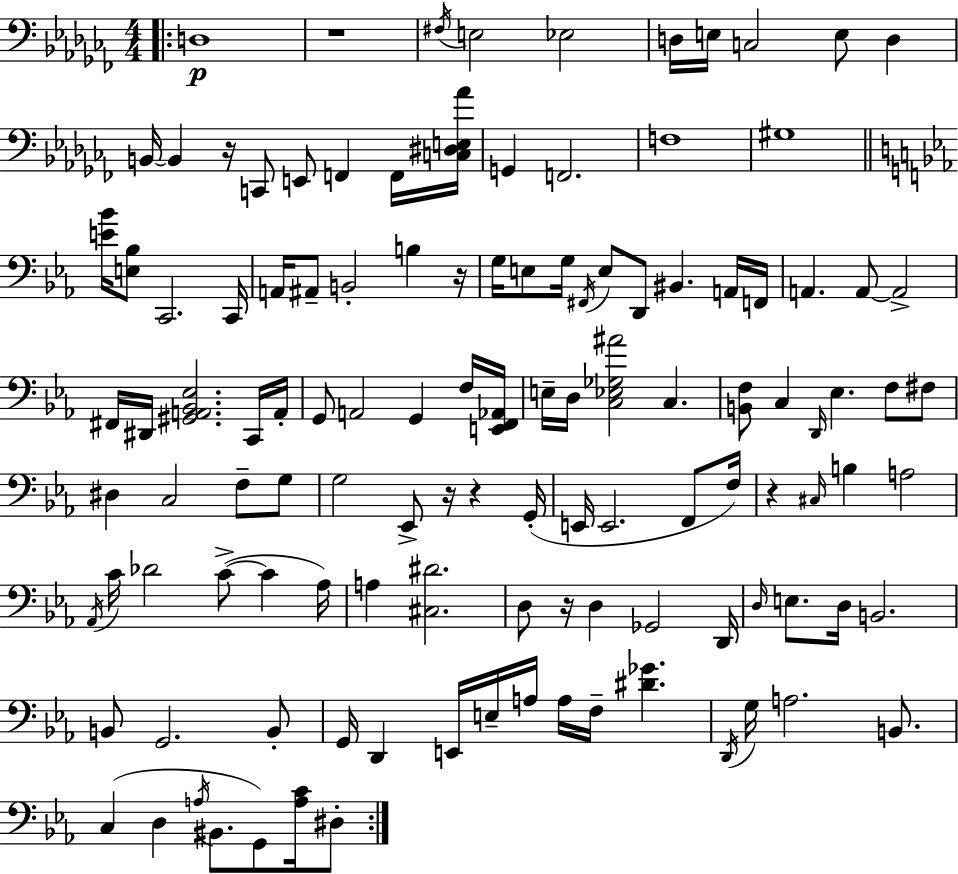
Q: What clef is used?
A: bass